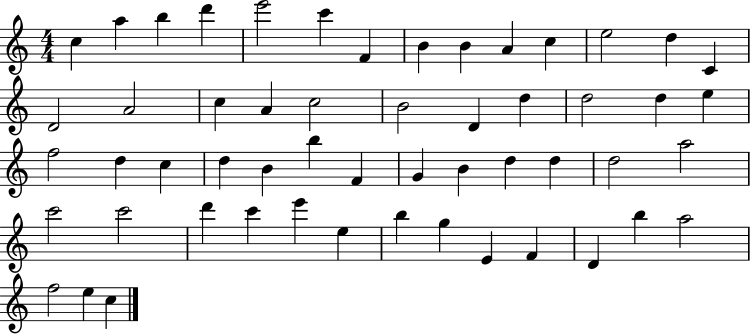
C5/q A5/q B5/q D6/q E6/h C6/q F4/q B4/q B4/q A4/q C5/q E5/h D5/q C4/q D4/h A4/h C5/q A4/q C5/h B4/h D4/q D5/q D5/h D5/q E5/q F5/h D5/q C5/q D5/q B4/q B5/q F4/q G4/q B4/q D5/q D5/q D5/h A5/h C6/h C6/h D6/q C6/q E6/q E5/q B5/q G5/q E4/q F4/q D4/q B5/q A5/h F5/h E5/q C5/q